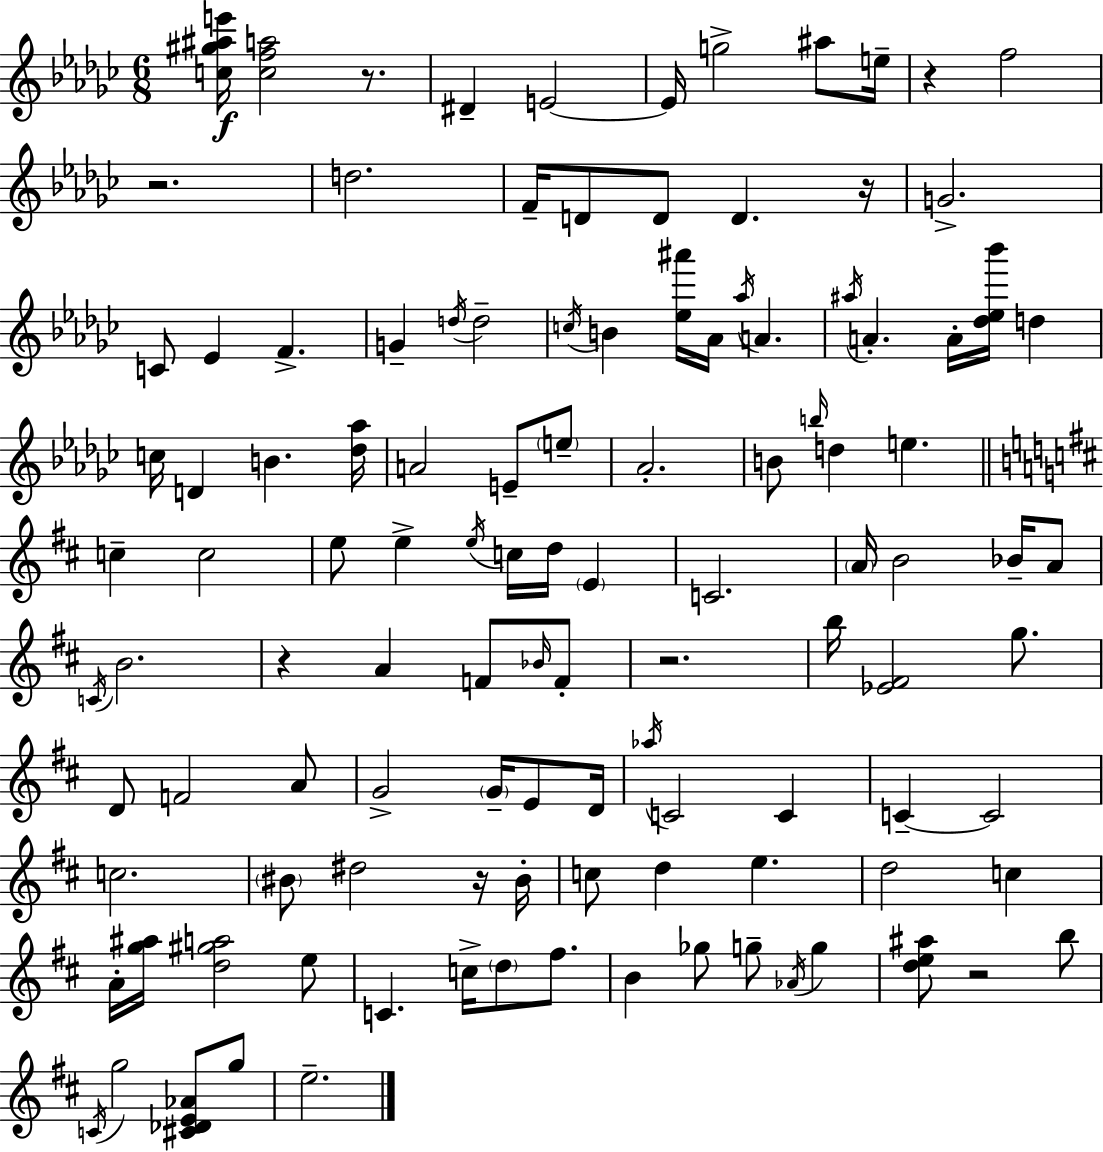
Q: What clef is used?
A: treble